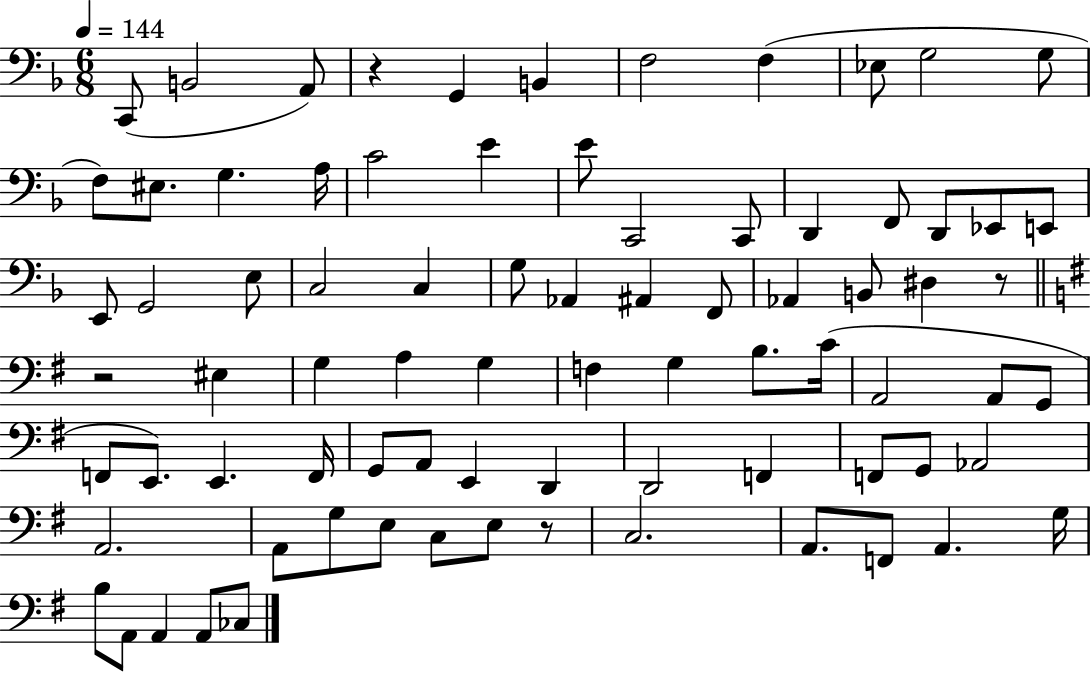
{
  \clef bass
  \numericTimeSignature
  \time 6/8
  \key f \major
  \tempo 4 = 144
  c,8( b,2 a,8) | r4 g,4 b,4 | f2 f4( | ees8 g2 g8 | \break f8) eis8. g4. a16 | c'2 e'4 | e'8 c,2 c,8 | d,4 f,8 d,8 ees,8 e,8 | \break e,8 g,2 e8 | c2 c4 | g8 aes,4 ais,4 f,8 | aes,4 b,8 dis4 r8 | \break \bar "||" \break \key e \minor r2 eis4 | g4 a4 g4 | f4 g4 b8. c'16( | a,2 a,8 g,8 | \break f,8 e,8.) e,4. f,16 | g,8 a,8 e,4 d,4 | d,2 f,4 | f,8 g,8 aes,2 | \break a,2. | a,8 g8 e8 c8 e8 r8 | c2. | a,8. f,8 a,4. g16 | \break b8 a,8 a,4 a,8 ces8 | \bar "|."
}